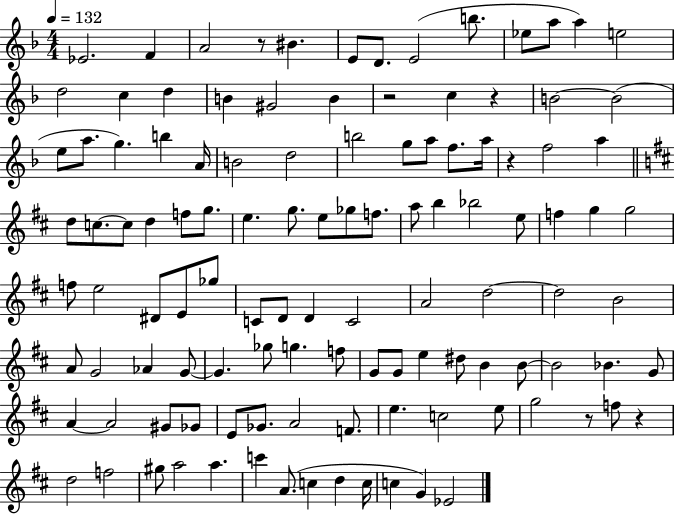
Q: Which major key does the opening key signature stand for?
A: F major